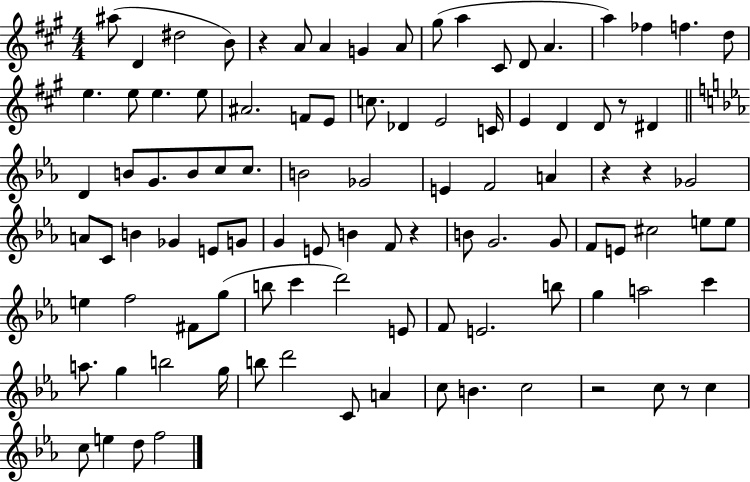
{
  \clef treble
  \numericTimeSignature
  \time 4/4
  \key a \major
  ais''8( d'4 dis''2 b'8) | r4 a'8 a'4 g'4 a'8 | gis''8( a''4 cis'8 d'8 a'4. | a''4) fes''4 f''4. d''8 | \break e''4. e''8 e''4. e''8 | ais'2. f'8 e'8 | c''8. des'4 e'2 c'16 | e'4 d'4 d'8 r8 dis'4 | \break \bar "||" \break \key ees \major d'4 b'8 g'8. b'8 c''8 c''8. | b'2 ges'2 | e'4 f'2 a'4 | r4 r4 ges'2 | \break a'8 c'8 b'4 ges'4 e'8 g'8 | g'4 e'8 b'4 f'8 r4 | b'8 g'2. g'8 | f'8 e'8 cis''2 e''8 e''8 | \break e''4 f''2 fis'8 g''8( | b''8 c'''4 d'''2) e'8 | f'8 e'2. b''8 | g''4 a''2 c'''4 | \break a''8. g''4 b''2 g''16 | b''8 d'''2 c'8 a'4 | c''8 b'4. c''2 | r2 c''8 r8 c''4 | \break c''8 e''4 d''8 f''2 | \bar "|."
}